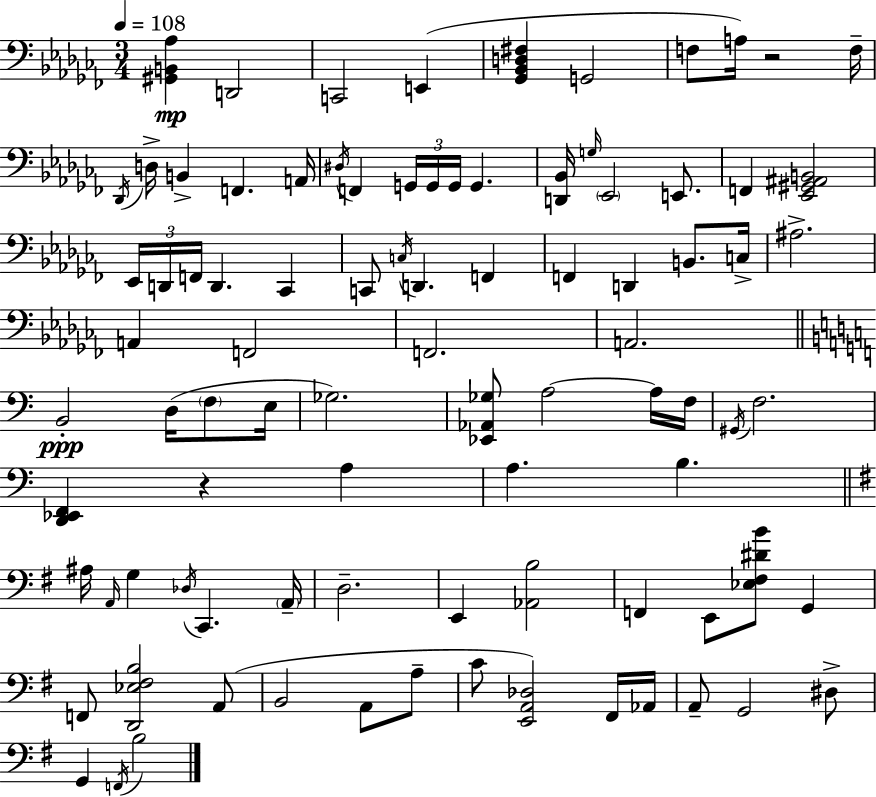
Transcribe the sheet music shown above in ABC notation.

X:1
T:
M:3/4
L:1/8
Q:1/4=108
K:Abm clef=bass
!mp![^G,,=B,,A,]2 =D,,4 | =C,,4 (=E,,2 | [G,,B,,=D,^F,]2 =G,,4 | =F, =A,/2) z4 !tenuto!=F,/2 |
{/D,,/2} !accent!=D,/2 !accent!=B,,2 =F,,3 =A,,/2 | {/^D,/2} =F,,2 (3=G,,/2 =G,,/2 =G,,/2 =G,,3 | [=D,,B,,]/2 {=G,/2} E,,4 =E,,3/2 | =F,,2 [E,,^G,,^A,,=B,,]4 |
(3E,,/2 =D,,/2 =F,,/2 =D,,3 C,,2 | =C,, {/=C,/2} =D,,3 =F,,2 | =F,,2 =D,,2 =B,,3/2 !accent!=C,/2 | !accent!^A,6 |
=A,,2 =F,,4 | =F,,6 | =A,,6 ||
K:C clef=bass
!ppp!.B,,4 (D,/2 F, E,/2 | _G,6) | [_E,,_A,,_G,] =A,4- =A,/2 F,/2 | {/^G,,/2} F,6 |
[D,,_E,,F,,]2 z2 A,2 | A,3 B,3 ||
K:G clef=bass
^A,/2 {=A,,/2} G,2 {/_D,/2} C,,3 !tenuto!=A,,/2 | !tenuto!D,6 | E,,2 [_A,,B,]4 | =F,,2 E,, [_E,^F,^DB] G,,2 |
=F,, [D,,_E,^F,B,]4 (A,, | B,,4 A,, !tenuto!A, | C [E,,A,,_D,]4) F,,/2 _A,,/2 | !tenuto!A,, G,,4 !accent!^D, |
G,,2 {/=F,,/2} B,4 |]